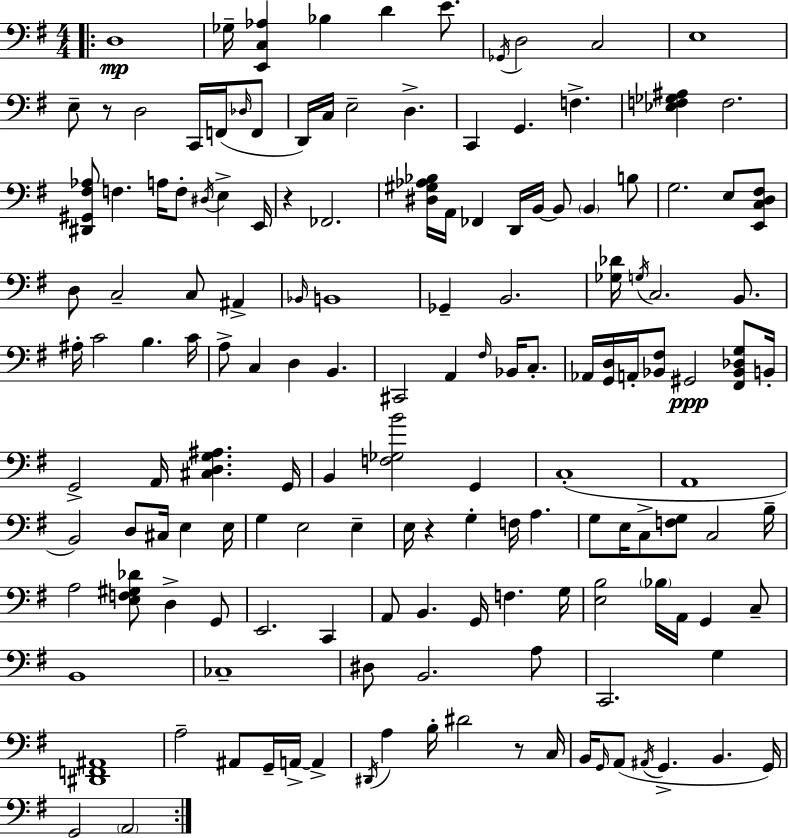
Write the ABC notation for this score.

X:1
T:
M:4/4
L:1/8
K:G clef=bass
|: !mp!D,8 | !tenuto!_G,/2 [E,,C,_A,]2 _B,2 D2 E3/2 | {/_G,,/2} D,4 C,4 | E,8 |
!tenuto!E, z D,4 C,,/2 (=F,,/2 {_D,/2} =F,, | D,,/2) C,/2 !tenuto!E,4 !accent!D,3 | C,,2 G,,3 !accent!=F,3 | [_E,=F,_G,^A,]2 =F,6 |
[^D,,^G,,F,_A,] =F,3 =A,/2 .=F, {/^D,/2} !accent!E,2 E,,/2 | z2 _F,,6 | [^D,^G,_A,_B,]/2 =A,,/2 _F,,2 =D,,/2 =B,,/2- =B,, =B,,2 =B, | G,6 E, [E,,C,D,F,] |
D, !tenuto!C,4 C, !accent!^A,,2 | {_B,,/2} =B,,8 | !tenuto!_G,,2 B,,6 | [_G,_D]/2 {/=G,/2} C,6 B,,3/2 |
.^A,/2 C4 B,3 C/2 | !accent!A, C,2 D,2 B,,3 | ^C,,4 A,,2 {F,/2} _B,,/2 .=C,3/2 | _A,,/2 [G,,D,]/2 .=A,,/2 [_B,,F,] !ppp!^G,,4 [F,,_B,,_D,=G,] .=B,,/2 |
!accent!G,,4 A,,/2 [^C,D,G,^A,]3 G,,/2 | B,,2 [=F,_G,B]4 =G,,2 | (.C,8 | A,,8 |
B,,4) D, ^C,/2 E,2 E,/2 | G,2 E,4 !tenuto!E,2 | E,/2 z2 .G,2 =F,/2 A,3 | G, E,/2 !accent!C, [=F,G,] C,4 !tenuto!B,/2 |
A,4 [E,=F,^G,_D] !accent!=D,2 =G,, | E,,6 C,,2 | A,, B,,3 G,,/2 =F,3 G,/2 | [E,B,]4 _B,/2 A,,/2 G,,2 !tenuto!C, |
B,,8 | !tenuto!_C,8 | ^D, B,,6 A, | C,,6 G,2 |
[^D,,=F,,^A,,]8 | !tenuto!A,4 ^A,, !tenuto!G,,/2 !accent!=A,,/2- !accent!=A,,2 | {/^D,,/2} A,2 .B,/2 ^D4 z C,/2 | B,,/2 {G,,/2} (A,, {/^A,,/2} !accent!G,,3 B,,3 G,,/2) |
G,,4 A,,4 :|